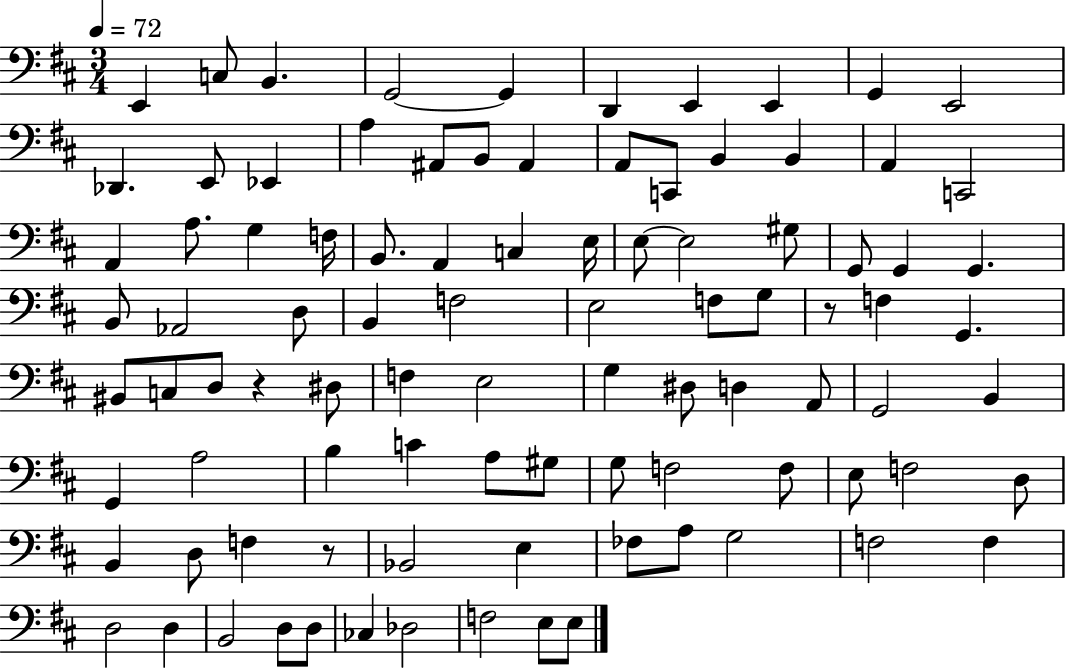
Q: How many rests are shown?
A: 3